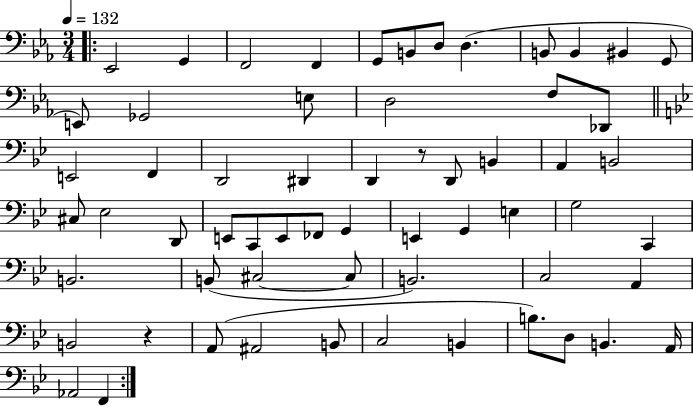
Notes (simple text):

Eb2/h G2/q F2/h F2/q G2/e B2/e D3/e D3/q. B2/e B2/q B#2/q G2/e E2/e Gb2/h E3/e D3/h F3/e Db2/e E2/h F2/q D2/h D#2/q D2/q R/e D2/e B2/q A2/q B2/h C#3/e Eb3/h D2/e E2/e C2/e E2/e Fb2/e G2/q E2/q G2/q E3/q G3/h C2/q B2/h. B2/e C#3/h C#3/e B2/h. C3/h A2/q B2/h R/q A2/e A#2/h B2/e C3/h B2/q B3/e. D3/e B2/q. A2/s Ab2/h F2/q